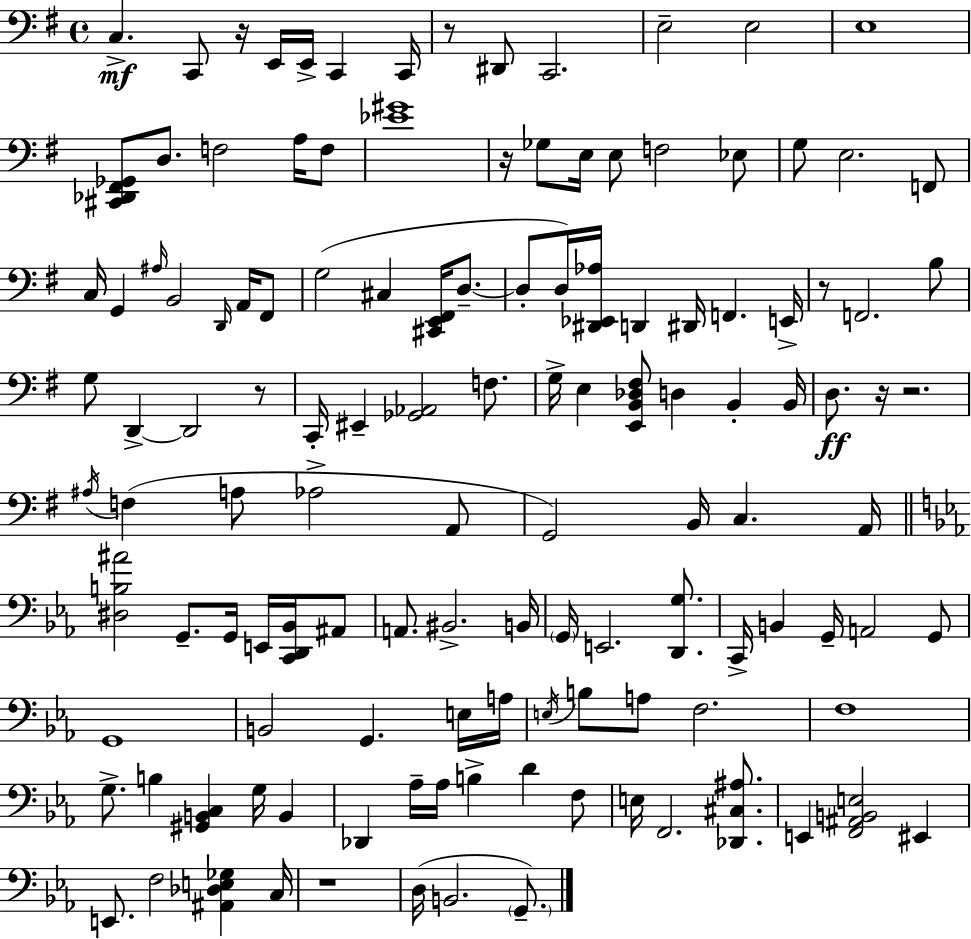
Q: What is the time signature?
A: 4/4